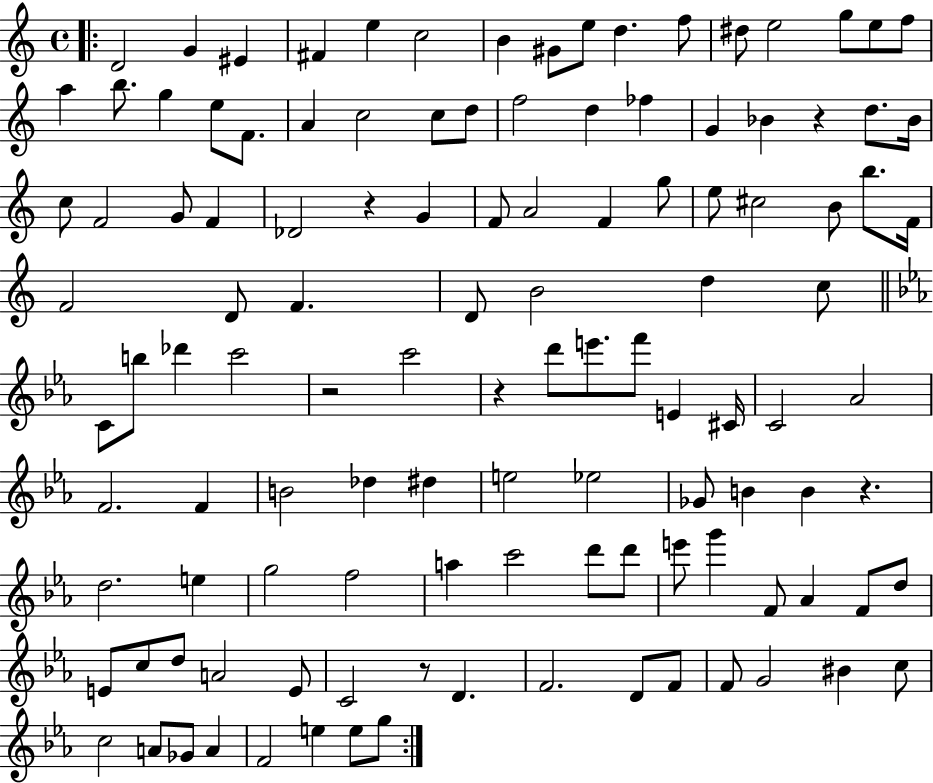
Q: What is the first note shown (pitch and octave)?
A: D4